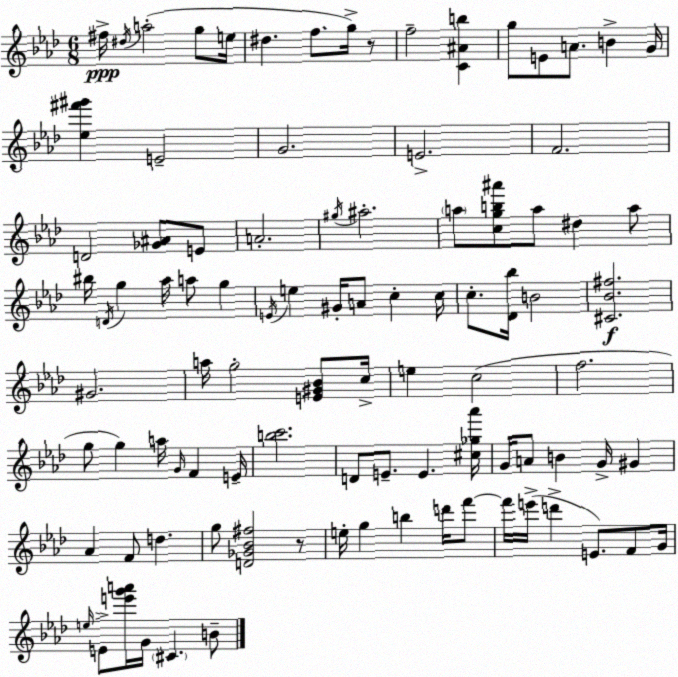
X:1
T:
M:6/8
L:1/8
K:Ab
!ppp!!accent!^f/2 {/^d/2} (.=a4 g =e/2 | ^d3 f3/2 !accent!g/2) z | !tenuto!f4 [C^A=b]2 | g =E =A3/2 !accent!=B2 G/2 |
[e^f'^g']2 !tenuto!=E4 | G6 | !accent!=E6 | F6 |
=D4 [_G^A] =E | .=A6 | {/^g/2} .^a6 | =a [cg=b^a'] =a ^d2 =a |
^b/2 {/=D/2} g2 a/2 =a g2 | {/=E/2} =e2 .^G/2 =A .c2 c/2 | .c3/2 [Db]/2 =B4 | !f![^CB^f]6 |
^G6 | =a/2 .g4 [=E^GB] !accent!c/2 | =e2 (c4 | f6 |
g g2) =a/2 {G/2} F2 !tenuto!=E/2 | [=bc']6 | =D !tenuto!=E3/2 =E3 [^c_ga']/2 | G/2 =A =B2 !accent!G/2 ^G2 |
A2 F =d3 | g [=D_GB^f]4 z | .=e/2 g2 =b2 =d'/2 f'- | f'/2 (!accent!=e'/2 !accent!=d'2 =E3/2) F G/2 |
{=e/2} !accent!=E [=e'g'=a']/2 G/2 ^C3 !tenuto!=B |]